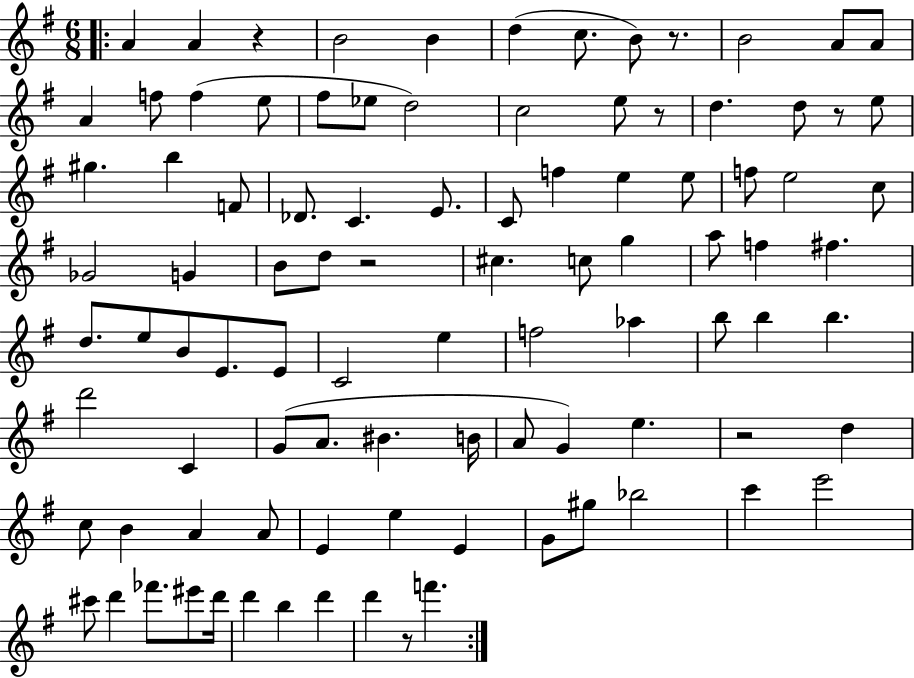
{
  \clef treble
  \numericTimeSignature
  \time 6/8
  \key g \major
  \repeat volta 2 { \bar ".|:" a'4 a'4 r4 | b'2 b'4 | d''4( c''8. b'8) r8. | b'2 a'8 a'8 | \break a'4 f''8 f''4( e''8 | fis''8 ees''8 d''2) | c''2 e''8 r8 | d''4. d''8 r8 e''8 | \break gis''4. b''4 f'8 | des'8. c'4. e'8. | c'8 f''4 e''4 e''8 | f''8 e''2 c''8 | \break ges'2 g'4 | b'8 d''8 r2 | cis''4. c''8 g''4 | a''8 f''4 fis''4. | \break d''8. e''8 b'8 e'8. e'8 | c'2 e''4 | f''2 aes''4 | b''8 b''4 b''4. | \break d'''2 c'4 | g'8( a'8. bis'4. b'16 | a'8 g'4) e''4. | r2 d''4 | \break c''8 b'4 a'4 a'8 | e'4 e''4 e'4 | g'8 gis''8 bes''2 | c'''4 e'''2 | \break cis'''8 d'''4 fes'''8. eis'''8 d'''16 | d'''4 b''4 d'''4 | d'''4 r8 f'''4. | }
}